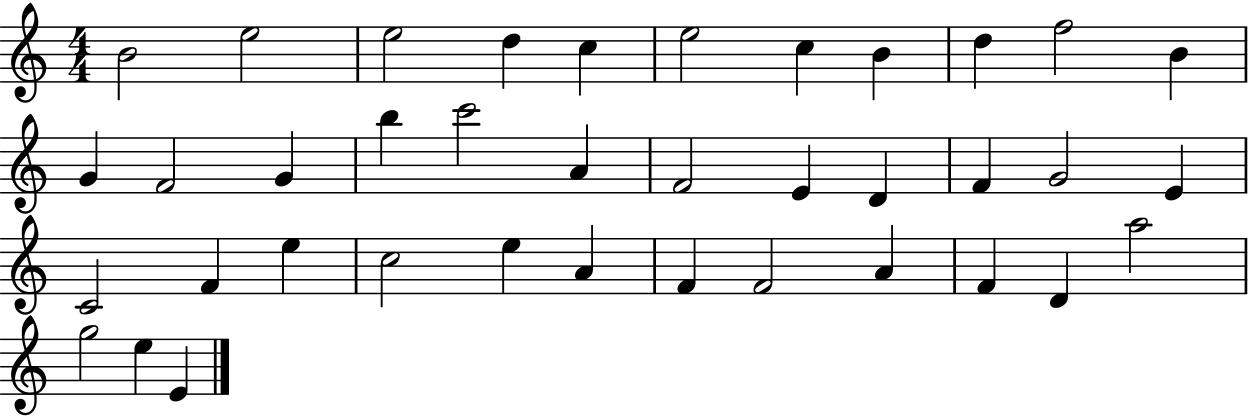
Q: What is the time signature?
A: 4/4